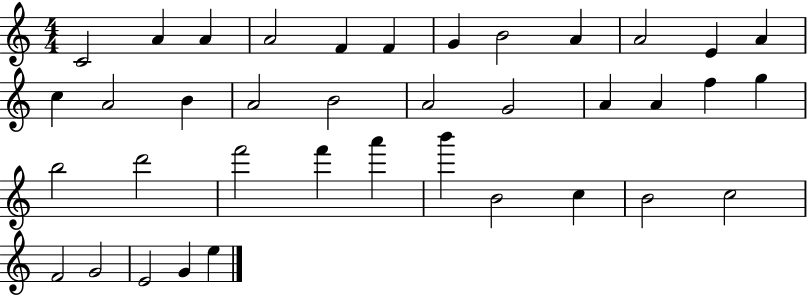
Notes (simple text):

C4/h A4/q A4/q A4/h F4/q F4/q G4/q B4/h A4/q A4/h E4/q A4/q C5/q A4/h B4/q A4/h B4/h A4/h G4/h A4/q A4/q F5/q G5/q B5/h D6/h F6/h F6/q A6/q B6/q B4/h C5/q B4/h C5/h F4/h G4/h E4/h G4/q E5/q